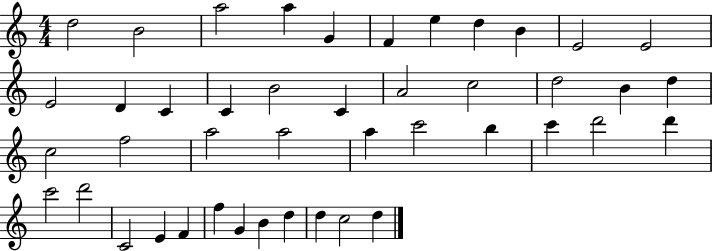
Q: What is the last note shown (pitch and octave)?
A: D5